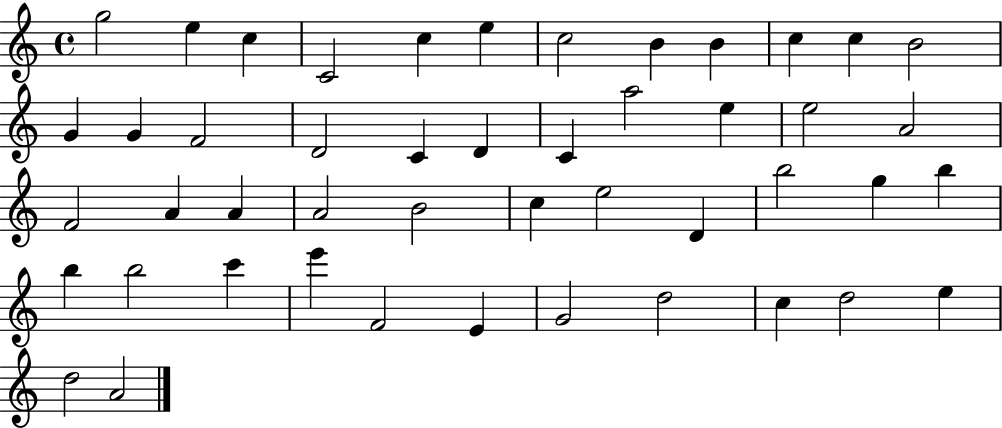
{
  \clef treble
  \time 4/4
  \defaultTimeSignature
  \key c \major
  g''2 e''4 c''4 | c'2 c''4 e''4 | c''2 b'4 b'4 | c''4 c''4 b'2 | \break g'4 g'4 f'2 | d'2 c'4 d'4 | c'4 a''2 e''4 | e''2 a'2 | \break f'2 a'4 a'4 | a'2 b'2 | c''4 e''2 d'4 | b''2 g''4 b''4 | \break b''4 b''2 c'''4 | e'''4 f'2 e'4 | g'2 d''2 | c''4 d''2 e''4 | \break d''2 a'2 | \bar "|."
}